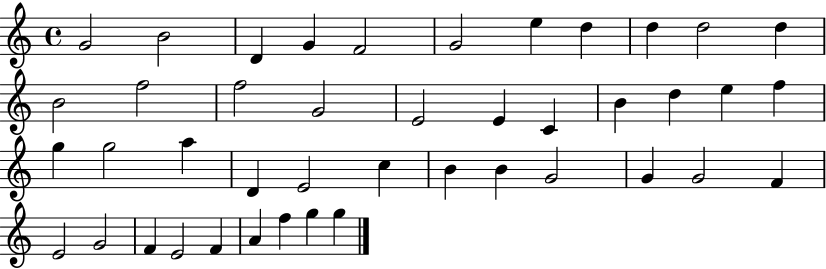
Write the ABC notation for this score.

X:1
T:
M:C
L:1/8
K:C
G4 B4 | D2 G2 F4 | G4 e2 d2 | d2 d4 d2 |
B4 f4 | f4 G4 | E4 E2 C2 | B2 d2 e2 f2 |
g2 g4 a2 | D2 E4 c2 | B2 B2 G4 | G2 G4 F2 |
E4 G4 | F2 E4 F2 | A2 f2 g2 g2 |]